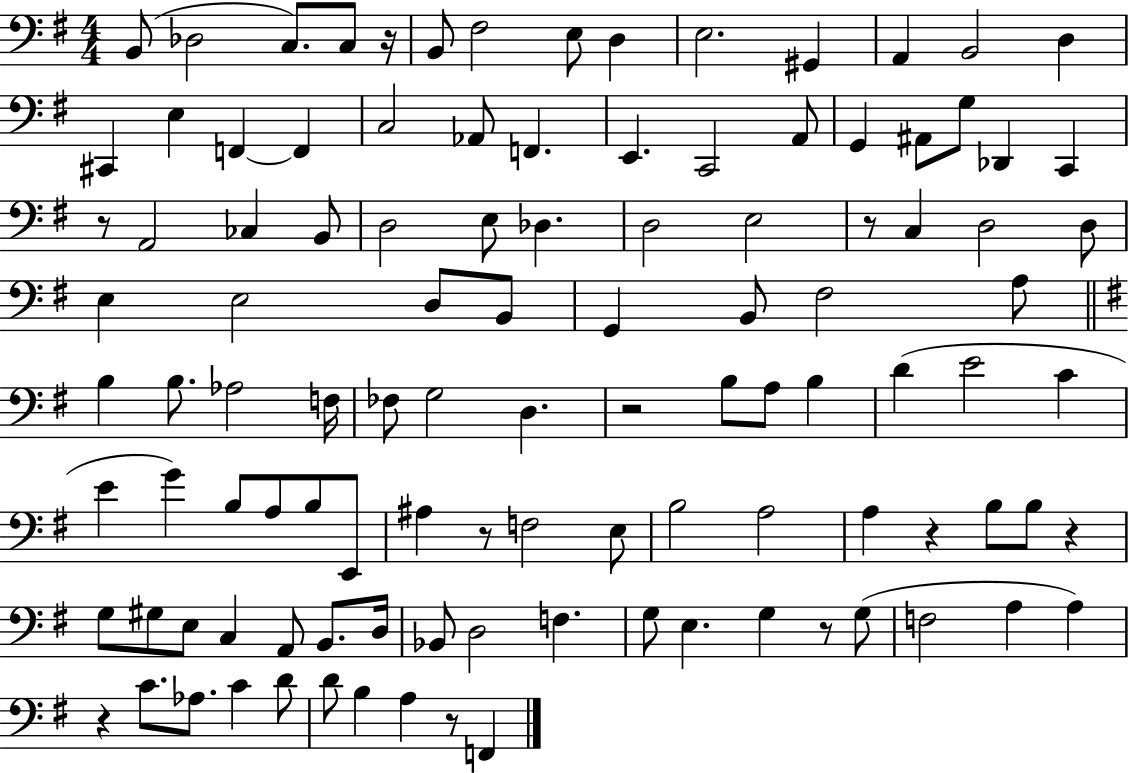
B2/e Db3/h C3/e. C3/e R/s B2/e F#3/h E3/e D3/q E3/h. G#2/q A2/q B2/h D3/q C#2/q E3/q F2/q F2/q C3/h Ab2/e F2/q. E2/q. C2/h A2/e G2/q A#2/e G3/e Db2/q C2/q R/e A2/h Cb3/q B2/e D3/h E3/e Db3/q. D3/h E3/h R/e C3/q D3/h D3/e E3/q E3/h D3/e B2/e G2/q B2/e F#3/h A3/e B3/q B3/e. Ab3/h F3/s Fb3/e G3/h D3/q. R/h B3/e A3/e B3/q D4/q E4/h C4/q E4/q G4/q B3/e A3/e B3/e E2/e A#3/q R/e F3/h E3/e B3/h A3/h A3/q R/q B3/e B3/e R/q G3/e G#3/e E3/e C3/q A2/e B2/e. D3/s Bb2/e D3/h F3/q. G3/e E3/q. G3/q R/e G3/e F3/h A3/q A3/q R/q C4/e. Ab3/e. C4/q D4/e D4/e B3/q A3/q R/e F2/q